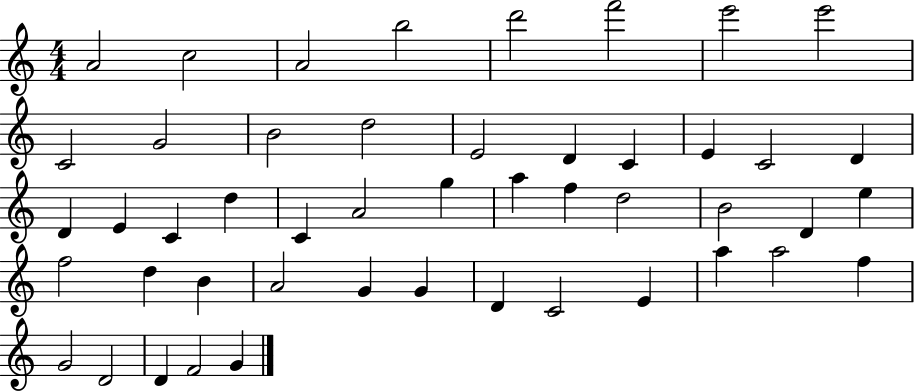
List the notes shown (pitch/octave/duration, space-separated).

A4/h C5/h A4/h B5/h D6/h F6/h E6/h E6/h C4/h G4/h B4/h D5/h E4/h D4/q C4/q E4/q C4/h D4/q D4/q E4/q C4/q D5/q C4/q A4/h G5/q A5/q F5/q D5/h B4/h D4/q E5/q F5/h D5/q B4/q A4/h G4/q G4/q D4/q C4/h E4/q A5/q A5/h F5/q G4/h D4/h D4/q F4/h G4/q